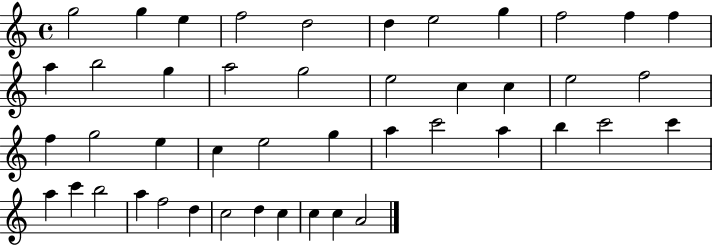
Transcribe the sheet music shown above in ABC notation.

X:1
T:
M:C
L:1/8
K:C
g4 g2 e2 | f4 d4 | d2 e4 g2 | f4 f2 f2 |
a2 b4 g2 | a4 g4 | e4 c2 c2 | e4 f4 |
f2 g4 e2 | c2 e4 g2 | a2 c'4 a2 | b2 c'4 c'2 |
a2 c'2 b4 | a2 f4 d2 | c4 d2 c2 | c2 c2 A4 |]